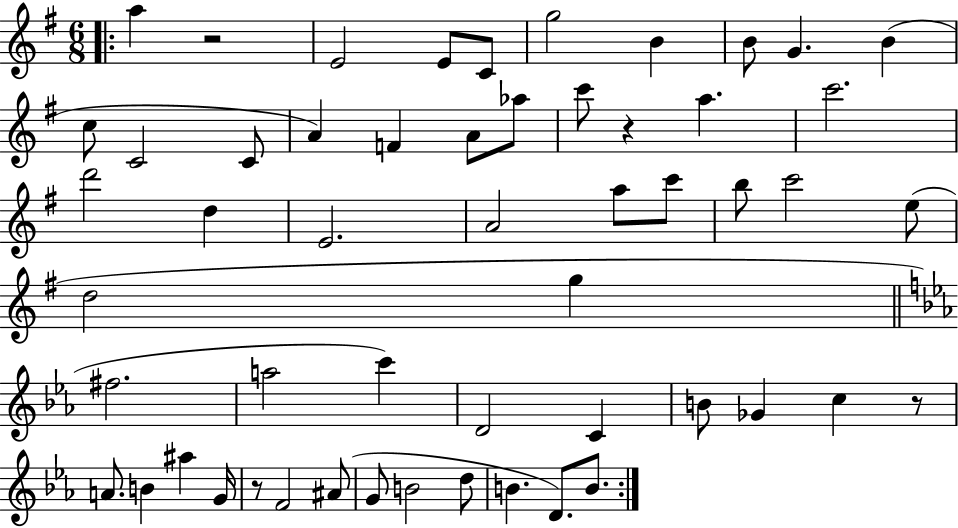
{
  \clef treble
  \numericTimeSignature
  \time 6/8
  \key g \major
  \repeat volta 2 { \bar ".|:" a''4 r2 | e'2 e'8 c'8 | g''2 b'4 | b'8 g'4. b'4( | \break c''8 c'2 c'8 | a'4) f'4 a'8 aes''8 | c'''8 r4 a''4. | c'''2. | \break d'''2 d''4 | e'2. | a'2 a''8 c'''8 | b''8 c'''2 e''8( | \break d''2 g''4 | \bar "||" \break \key ees \major fis''2. | a''2 c'''4) | d'2 c'4 | b'8 ges'4 c''4 r8 | \break a'8. b'4 ais''4 g'16 | r8 f'2 ais'8( | g'8 b'2 d''8 | b'4. d'8.) b'8. | \break }
}